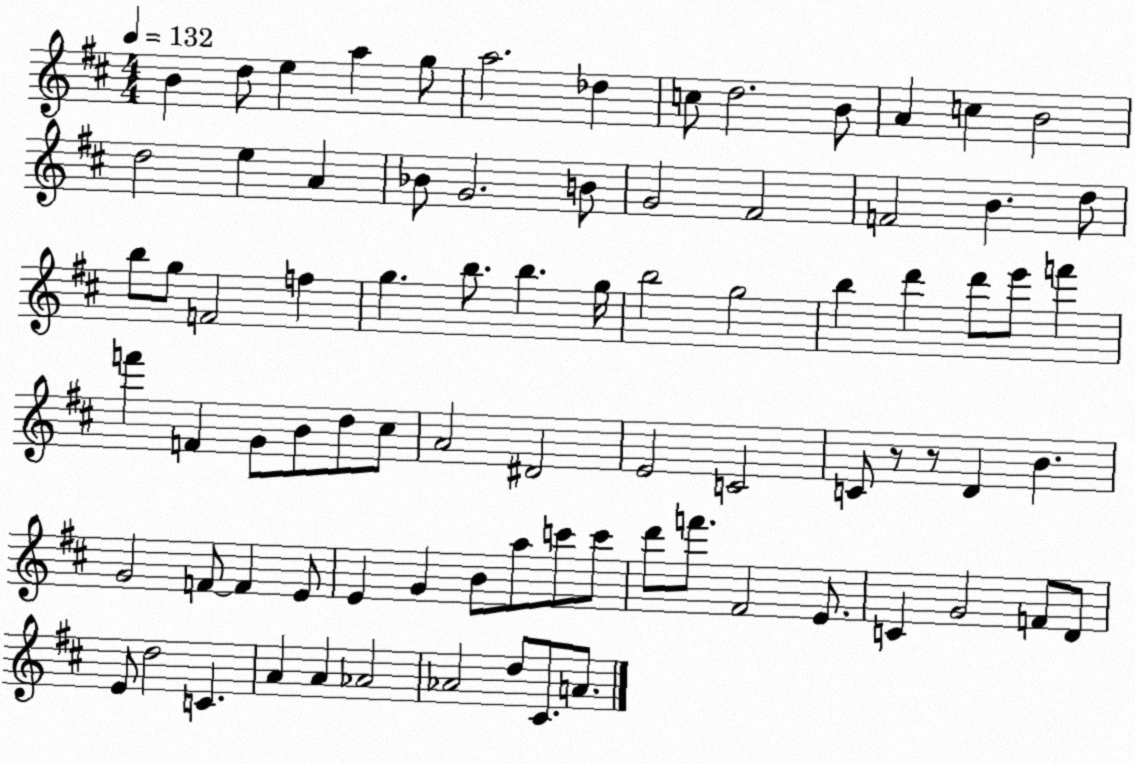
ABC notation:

X:1
T:
M:4/4
L:1/8
Q:1/4=132
K:D
B2 d e2 a2 g | a6 _d2 | =c d6 B | A2 =c2 B4 |
d4 e2 A2 | _B G6 =B | G4 F4 | =F4 B3 d |
b g =F4 =f2 | g3 b3/2 b3 g/2 | b4 g4 | b2 d'2 d' e' =f'2 |
=f'2 =F2 G B d c | A4 ^D4 | E4 =C4 | =C z z D2 B3 |
G4 =F- =F2 E | E2 G2 B a =c' =c' | d' =f'3/2 ^F4 E3/2 | =C2 G4 =F D |
E d4 =C3 | A2 A2 _A4 | _A4 d C3/2 =A3/2 |]